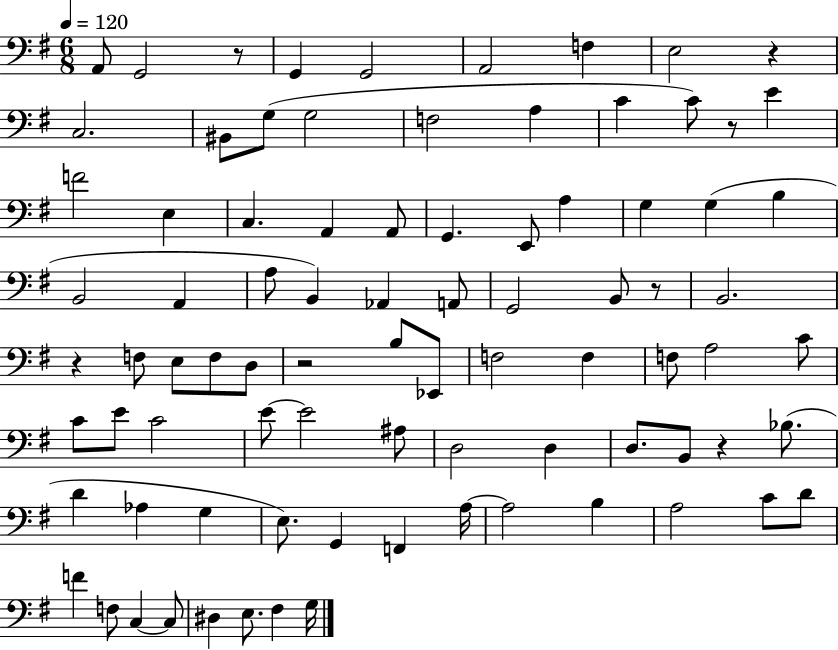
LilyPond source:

{
  \clef bass
  \numericTimeSignature
  \time 6/8
  \key g \major
  \tempo 4 = 120
  a,8 g,2 r8 | g,4 g,2 | a,2 f4 | e2 r4 | \break c2. | bis,8 g8( g2 | f2 a4 | c'4 c'8) r8 e'4 | \break f'2 e4 | c4. a,4 a,8 | g,4. e,8 a4 | g4 g4( b4 | \break b,2 a,4 | a8 b,4) aes,4 a,8 | g,2 b,8 r8 | b,2. | \break r4 f8 e8 f8 d8 | r2 b8 ees,8 | f2 f4 | f8 a2 c'8 | \break c'8 e'8 c'2 | e'8~ e'2 ais8 | d2 d4 | d8. b,8 r4 bes8.( | \break d'4 aes4 g4 | e8.) g,4 f,4 a16~ | a2 b4 | a2 c'8 d'8 | \break f'4 f8 c4~ c8 | dis4 e8. fis4 g16 | \bar "|."
}